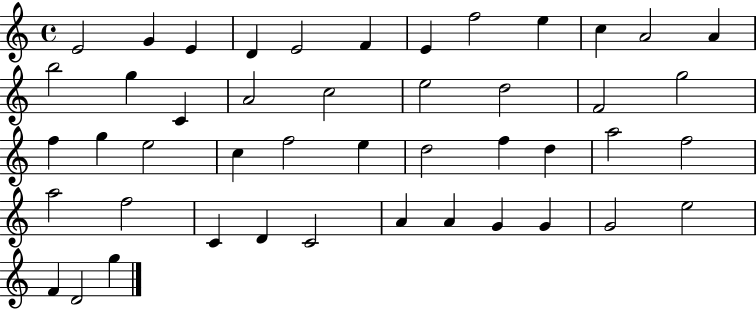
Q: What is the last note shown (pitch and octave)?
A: G5